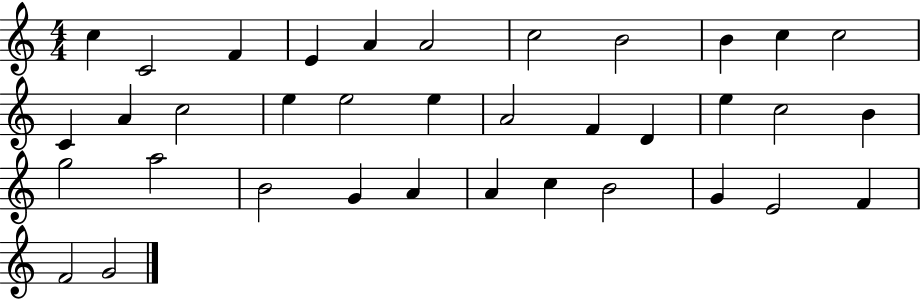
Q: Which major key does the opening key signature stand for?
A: C major